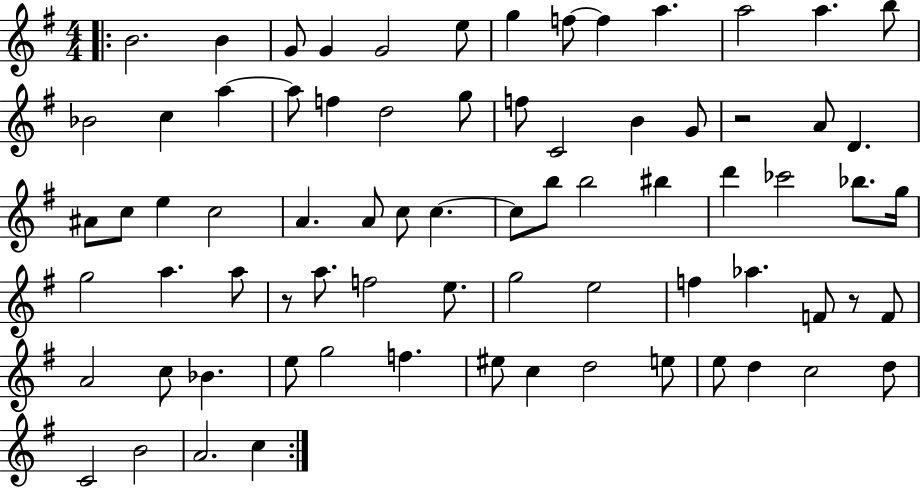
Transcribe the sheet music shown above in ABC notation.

X:1
T:
M:4/4
L:1/8
K:G
|: B6 B2 | G G2 G4 e | g2 =f- =f2 a3 | a4 a3 b |
_B4 c2 a2- | a =f2 d4 g | =f C4 B2 G | z4 A D3 |
^A c e2 c4 | A3 A c c3- | c b b4 ^b2 | d'2 _c'4 _b3/2 g/2 |
g4 a3 a | z a3/2 =f4 e3/2 | g4 e4 | =f2 _a3 =F z =F |
A4 c _B3 | e g4 =f3 | ^e c2 d4 =e | e d2 c4 d |
C4 B4 | A6 c2 :|